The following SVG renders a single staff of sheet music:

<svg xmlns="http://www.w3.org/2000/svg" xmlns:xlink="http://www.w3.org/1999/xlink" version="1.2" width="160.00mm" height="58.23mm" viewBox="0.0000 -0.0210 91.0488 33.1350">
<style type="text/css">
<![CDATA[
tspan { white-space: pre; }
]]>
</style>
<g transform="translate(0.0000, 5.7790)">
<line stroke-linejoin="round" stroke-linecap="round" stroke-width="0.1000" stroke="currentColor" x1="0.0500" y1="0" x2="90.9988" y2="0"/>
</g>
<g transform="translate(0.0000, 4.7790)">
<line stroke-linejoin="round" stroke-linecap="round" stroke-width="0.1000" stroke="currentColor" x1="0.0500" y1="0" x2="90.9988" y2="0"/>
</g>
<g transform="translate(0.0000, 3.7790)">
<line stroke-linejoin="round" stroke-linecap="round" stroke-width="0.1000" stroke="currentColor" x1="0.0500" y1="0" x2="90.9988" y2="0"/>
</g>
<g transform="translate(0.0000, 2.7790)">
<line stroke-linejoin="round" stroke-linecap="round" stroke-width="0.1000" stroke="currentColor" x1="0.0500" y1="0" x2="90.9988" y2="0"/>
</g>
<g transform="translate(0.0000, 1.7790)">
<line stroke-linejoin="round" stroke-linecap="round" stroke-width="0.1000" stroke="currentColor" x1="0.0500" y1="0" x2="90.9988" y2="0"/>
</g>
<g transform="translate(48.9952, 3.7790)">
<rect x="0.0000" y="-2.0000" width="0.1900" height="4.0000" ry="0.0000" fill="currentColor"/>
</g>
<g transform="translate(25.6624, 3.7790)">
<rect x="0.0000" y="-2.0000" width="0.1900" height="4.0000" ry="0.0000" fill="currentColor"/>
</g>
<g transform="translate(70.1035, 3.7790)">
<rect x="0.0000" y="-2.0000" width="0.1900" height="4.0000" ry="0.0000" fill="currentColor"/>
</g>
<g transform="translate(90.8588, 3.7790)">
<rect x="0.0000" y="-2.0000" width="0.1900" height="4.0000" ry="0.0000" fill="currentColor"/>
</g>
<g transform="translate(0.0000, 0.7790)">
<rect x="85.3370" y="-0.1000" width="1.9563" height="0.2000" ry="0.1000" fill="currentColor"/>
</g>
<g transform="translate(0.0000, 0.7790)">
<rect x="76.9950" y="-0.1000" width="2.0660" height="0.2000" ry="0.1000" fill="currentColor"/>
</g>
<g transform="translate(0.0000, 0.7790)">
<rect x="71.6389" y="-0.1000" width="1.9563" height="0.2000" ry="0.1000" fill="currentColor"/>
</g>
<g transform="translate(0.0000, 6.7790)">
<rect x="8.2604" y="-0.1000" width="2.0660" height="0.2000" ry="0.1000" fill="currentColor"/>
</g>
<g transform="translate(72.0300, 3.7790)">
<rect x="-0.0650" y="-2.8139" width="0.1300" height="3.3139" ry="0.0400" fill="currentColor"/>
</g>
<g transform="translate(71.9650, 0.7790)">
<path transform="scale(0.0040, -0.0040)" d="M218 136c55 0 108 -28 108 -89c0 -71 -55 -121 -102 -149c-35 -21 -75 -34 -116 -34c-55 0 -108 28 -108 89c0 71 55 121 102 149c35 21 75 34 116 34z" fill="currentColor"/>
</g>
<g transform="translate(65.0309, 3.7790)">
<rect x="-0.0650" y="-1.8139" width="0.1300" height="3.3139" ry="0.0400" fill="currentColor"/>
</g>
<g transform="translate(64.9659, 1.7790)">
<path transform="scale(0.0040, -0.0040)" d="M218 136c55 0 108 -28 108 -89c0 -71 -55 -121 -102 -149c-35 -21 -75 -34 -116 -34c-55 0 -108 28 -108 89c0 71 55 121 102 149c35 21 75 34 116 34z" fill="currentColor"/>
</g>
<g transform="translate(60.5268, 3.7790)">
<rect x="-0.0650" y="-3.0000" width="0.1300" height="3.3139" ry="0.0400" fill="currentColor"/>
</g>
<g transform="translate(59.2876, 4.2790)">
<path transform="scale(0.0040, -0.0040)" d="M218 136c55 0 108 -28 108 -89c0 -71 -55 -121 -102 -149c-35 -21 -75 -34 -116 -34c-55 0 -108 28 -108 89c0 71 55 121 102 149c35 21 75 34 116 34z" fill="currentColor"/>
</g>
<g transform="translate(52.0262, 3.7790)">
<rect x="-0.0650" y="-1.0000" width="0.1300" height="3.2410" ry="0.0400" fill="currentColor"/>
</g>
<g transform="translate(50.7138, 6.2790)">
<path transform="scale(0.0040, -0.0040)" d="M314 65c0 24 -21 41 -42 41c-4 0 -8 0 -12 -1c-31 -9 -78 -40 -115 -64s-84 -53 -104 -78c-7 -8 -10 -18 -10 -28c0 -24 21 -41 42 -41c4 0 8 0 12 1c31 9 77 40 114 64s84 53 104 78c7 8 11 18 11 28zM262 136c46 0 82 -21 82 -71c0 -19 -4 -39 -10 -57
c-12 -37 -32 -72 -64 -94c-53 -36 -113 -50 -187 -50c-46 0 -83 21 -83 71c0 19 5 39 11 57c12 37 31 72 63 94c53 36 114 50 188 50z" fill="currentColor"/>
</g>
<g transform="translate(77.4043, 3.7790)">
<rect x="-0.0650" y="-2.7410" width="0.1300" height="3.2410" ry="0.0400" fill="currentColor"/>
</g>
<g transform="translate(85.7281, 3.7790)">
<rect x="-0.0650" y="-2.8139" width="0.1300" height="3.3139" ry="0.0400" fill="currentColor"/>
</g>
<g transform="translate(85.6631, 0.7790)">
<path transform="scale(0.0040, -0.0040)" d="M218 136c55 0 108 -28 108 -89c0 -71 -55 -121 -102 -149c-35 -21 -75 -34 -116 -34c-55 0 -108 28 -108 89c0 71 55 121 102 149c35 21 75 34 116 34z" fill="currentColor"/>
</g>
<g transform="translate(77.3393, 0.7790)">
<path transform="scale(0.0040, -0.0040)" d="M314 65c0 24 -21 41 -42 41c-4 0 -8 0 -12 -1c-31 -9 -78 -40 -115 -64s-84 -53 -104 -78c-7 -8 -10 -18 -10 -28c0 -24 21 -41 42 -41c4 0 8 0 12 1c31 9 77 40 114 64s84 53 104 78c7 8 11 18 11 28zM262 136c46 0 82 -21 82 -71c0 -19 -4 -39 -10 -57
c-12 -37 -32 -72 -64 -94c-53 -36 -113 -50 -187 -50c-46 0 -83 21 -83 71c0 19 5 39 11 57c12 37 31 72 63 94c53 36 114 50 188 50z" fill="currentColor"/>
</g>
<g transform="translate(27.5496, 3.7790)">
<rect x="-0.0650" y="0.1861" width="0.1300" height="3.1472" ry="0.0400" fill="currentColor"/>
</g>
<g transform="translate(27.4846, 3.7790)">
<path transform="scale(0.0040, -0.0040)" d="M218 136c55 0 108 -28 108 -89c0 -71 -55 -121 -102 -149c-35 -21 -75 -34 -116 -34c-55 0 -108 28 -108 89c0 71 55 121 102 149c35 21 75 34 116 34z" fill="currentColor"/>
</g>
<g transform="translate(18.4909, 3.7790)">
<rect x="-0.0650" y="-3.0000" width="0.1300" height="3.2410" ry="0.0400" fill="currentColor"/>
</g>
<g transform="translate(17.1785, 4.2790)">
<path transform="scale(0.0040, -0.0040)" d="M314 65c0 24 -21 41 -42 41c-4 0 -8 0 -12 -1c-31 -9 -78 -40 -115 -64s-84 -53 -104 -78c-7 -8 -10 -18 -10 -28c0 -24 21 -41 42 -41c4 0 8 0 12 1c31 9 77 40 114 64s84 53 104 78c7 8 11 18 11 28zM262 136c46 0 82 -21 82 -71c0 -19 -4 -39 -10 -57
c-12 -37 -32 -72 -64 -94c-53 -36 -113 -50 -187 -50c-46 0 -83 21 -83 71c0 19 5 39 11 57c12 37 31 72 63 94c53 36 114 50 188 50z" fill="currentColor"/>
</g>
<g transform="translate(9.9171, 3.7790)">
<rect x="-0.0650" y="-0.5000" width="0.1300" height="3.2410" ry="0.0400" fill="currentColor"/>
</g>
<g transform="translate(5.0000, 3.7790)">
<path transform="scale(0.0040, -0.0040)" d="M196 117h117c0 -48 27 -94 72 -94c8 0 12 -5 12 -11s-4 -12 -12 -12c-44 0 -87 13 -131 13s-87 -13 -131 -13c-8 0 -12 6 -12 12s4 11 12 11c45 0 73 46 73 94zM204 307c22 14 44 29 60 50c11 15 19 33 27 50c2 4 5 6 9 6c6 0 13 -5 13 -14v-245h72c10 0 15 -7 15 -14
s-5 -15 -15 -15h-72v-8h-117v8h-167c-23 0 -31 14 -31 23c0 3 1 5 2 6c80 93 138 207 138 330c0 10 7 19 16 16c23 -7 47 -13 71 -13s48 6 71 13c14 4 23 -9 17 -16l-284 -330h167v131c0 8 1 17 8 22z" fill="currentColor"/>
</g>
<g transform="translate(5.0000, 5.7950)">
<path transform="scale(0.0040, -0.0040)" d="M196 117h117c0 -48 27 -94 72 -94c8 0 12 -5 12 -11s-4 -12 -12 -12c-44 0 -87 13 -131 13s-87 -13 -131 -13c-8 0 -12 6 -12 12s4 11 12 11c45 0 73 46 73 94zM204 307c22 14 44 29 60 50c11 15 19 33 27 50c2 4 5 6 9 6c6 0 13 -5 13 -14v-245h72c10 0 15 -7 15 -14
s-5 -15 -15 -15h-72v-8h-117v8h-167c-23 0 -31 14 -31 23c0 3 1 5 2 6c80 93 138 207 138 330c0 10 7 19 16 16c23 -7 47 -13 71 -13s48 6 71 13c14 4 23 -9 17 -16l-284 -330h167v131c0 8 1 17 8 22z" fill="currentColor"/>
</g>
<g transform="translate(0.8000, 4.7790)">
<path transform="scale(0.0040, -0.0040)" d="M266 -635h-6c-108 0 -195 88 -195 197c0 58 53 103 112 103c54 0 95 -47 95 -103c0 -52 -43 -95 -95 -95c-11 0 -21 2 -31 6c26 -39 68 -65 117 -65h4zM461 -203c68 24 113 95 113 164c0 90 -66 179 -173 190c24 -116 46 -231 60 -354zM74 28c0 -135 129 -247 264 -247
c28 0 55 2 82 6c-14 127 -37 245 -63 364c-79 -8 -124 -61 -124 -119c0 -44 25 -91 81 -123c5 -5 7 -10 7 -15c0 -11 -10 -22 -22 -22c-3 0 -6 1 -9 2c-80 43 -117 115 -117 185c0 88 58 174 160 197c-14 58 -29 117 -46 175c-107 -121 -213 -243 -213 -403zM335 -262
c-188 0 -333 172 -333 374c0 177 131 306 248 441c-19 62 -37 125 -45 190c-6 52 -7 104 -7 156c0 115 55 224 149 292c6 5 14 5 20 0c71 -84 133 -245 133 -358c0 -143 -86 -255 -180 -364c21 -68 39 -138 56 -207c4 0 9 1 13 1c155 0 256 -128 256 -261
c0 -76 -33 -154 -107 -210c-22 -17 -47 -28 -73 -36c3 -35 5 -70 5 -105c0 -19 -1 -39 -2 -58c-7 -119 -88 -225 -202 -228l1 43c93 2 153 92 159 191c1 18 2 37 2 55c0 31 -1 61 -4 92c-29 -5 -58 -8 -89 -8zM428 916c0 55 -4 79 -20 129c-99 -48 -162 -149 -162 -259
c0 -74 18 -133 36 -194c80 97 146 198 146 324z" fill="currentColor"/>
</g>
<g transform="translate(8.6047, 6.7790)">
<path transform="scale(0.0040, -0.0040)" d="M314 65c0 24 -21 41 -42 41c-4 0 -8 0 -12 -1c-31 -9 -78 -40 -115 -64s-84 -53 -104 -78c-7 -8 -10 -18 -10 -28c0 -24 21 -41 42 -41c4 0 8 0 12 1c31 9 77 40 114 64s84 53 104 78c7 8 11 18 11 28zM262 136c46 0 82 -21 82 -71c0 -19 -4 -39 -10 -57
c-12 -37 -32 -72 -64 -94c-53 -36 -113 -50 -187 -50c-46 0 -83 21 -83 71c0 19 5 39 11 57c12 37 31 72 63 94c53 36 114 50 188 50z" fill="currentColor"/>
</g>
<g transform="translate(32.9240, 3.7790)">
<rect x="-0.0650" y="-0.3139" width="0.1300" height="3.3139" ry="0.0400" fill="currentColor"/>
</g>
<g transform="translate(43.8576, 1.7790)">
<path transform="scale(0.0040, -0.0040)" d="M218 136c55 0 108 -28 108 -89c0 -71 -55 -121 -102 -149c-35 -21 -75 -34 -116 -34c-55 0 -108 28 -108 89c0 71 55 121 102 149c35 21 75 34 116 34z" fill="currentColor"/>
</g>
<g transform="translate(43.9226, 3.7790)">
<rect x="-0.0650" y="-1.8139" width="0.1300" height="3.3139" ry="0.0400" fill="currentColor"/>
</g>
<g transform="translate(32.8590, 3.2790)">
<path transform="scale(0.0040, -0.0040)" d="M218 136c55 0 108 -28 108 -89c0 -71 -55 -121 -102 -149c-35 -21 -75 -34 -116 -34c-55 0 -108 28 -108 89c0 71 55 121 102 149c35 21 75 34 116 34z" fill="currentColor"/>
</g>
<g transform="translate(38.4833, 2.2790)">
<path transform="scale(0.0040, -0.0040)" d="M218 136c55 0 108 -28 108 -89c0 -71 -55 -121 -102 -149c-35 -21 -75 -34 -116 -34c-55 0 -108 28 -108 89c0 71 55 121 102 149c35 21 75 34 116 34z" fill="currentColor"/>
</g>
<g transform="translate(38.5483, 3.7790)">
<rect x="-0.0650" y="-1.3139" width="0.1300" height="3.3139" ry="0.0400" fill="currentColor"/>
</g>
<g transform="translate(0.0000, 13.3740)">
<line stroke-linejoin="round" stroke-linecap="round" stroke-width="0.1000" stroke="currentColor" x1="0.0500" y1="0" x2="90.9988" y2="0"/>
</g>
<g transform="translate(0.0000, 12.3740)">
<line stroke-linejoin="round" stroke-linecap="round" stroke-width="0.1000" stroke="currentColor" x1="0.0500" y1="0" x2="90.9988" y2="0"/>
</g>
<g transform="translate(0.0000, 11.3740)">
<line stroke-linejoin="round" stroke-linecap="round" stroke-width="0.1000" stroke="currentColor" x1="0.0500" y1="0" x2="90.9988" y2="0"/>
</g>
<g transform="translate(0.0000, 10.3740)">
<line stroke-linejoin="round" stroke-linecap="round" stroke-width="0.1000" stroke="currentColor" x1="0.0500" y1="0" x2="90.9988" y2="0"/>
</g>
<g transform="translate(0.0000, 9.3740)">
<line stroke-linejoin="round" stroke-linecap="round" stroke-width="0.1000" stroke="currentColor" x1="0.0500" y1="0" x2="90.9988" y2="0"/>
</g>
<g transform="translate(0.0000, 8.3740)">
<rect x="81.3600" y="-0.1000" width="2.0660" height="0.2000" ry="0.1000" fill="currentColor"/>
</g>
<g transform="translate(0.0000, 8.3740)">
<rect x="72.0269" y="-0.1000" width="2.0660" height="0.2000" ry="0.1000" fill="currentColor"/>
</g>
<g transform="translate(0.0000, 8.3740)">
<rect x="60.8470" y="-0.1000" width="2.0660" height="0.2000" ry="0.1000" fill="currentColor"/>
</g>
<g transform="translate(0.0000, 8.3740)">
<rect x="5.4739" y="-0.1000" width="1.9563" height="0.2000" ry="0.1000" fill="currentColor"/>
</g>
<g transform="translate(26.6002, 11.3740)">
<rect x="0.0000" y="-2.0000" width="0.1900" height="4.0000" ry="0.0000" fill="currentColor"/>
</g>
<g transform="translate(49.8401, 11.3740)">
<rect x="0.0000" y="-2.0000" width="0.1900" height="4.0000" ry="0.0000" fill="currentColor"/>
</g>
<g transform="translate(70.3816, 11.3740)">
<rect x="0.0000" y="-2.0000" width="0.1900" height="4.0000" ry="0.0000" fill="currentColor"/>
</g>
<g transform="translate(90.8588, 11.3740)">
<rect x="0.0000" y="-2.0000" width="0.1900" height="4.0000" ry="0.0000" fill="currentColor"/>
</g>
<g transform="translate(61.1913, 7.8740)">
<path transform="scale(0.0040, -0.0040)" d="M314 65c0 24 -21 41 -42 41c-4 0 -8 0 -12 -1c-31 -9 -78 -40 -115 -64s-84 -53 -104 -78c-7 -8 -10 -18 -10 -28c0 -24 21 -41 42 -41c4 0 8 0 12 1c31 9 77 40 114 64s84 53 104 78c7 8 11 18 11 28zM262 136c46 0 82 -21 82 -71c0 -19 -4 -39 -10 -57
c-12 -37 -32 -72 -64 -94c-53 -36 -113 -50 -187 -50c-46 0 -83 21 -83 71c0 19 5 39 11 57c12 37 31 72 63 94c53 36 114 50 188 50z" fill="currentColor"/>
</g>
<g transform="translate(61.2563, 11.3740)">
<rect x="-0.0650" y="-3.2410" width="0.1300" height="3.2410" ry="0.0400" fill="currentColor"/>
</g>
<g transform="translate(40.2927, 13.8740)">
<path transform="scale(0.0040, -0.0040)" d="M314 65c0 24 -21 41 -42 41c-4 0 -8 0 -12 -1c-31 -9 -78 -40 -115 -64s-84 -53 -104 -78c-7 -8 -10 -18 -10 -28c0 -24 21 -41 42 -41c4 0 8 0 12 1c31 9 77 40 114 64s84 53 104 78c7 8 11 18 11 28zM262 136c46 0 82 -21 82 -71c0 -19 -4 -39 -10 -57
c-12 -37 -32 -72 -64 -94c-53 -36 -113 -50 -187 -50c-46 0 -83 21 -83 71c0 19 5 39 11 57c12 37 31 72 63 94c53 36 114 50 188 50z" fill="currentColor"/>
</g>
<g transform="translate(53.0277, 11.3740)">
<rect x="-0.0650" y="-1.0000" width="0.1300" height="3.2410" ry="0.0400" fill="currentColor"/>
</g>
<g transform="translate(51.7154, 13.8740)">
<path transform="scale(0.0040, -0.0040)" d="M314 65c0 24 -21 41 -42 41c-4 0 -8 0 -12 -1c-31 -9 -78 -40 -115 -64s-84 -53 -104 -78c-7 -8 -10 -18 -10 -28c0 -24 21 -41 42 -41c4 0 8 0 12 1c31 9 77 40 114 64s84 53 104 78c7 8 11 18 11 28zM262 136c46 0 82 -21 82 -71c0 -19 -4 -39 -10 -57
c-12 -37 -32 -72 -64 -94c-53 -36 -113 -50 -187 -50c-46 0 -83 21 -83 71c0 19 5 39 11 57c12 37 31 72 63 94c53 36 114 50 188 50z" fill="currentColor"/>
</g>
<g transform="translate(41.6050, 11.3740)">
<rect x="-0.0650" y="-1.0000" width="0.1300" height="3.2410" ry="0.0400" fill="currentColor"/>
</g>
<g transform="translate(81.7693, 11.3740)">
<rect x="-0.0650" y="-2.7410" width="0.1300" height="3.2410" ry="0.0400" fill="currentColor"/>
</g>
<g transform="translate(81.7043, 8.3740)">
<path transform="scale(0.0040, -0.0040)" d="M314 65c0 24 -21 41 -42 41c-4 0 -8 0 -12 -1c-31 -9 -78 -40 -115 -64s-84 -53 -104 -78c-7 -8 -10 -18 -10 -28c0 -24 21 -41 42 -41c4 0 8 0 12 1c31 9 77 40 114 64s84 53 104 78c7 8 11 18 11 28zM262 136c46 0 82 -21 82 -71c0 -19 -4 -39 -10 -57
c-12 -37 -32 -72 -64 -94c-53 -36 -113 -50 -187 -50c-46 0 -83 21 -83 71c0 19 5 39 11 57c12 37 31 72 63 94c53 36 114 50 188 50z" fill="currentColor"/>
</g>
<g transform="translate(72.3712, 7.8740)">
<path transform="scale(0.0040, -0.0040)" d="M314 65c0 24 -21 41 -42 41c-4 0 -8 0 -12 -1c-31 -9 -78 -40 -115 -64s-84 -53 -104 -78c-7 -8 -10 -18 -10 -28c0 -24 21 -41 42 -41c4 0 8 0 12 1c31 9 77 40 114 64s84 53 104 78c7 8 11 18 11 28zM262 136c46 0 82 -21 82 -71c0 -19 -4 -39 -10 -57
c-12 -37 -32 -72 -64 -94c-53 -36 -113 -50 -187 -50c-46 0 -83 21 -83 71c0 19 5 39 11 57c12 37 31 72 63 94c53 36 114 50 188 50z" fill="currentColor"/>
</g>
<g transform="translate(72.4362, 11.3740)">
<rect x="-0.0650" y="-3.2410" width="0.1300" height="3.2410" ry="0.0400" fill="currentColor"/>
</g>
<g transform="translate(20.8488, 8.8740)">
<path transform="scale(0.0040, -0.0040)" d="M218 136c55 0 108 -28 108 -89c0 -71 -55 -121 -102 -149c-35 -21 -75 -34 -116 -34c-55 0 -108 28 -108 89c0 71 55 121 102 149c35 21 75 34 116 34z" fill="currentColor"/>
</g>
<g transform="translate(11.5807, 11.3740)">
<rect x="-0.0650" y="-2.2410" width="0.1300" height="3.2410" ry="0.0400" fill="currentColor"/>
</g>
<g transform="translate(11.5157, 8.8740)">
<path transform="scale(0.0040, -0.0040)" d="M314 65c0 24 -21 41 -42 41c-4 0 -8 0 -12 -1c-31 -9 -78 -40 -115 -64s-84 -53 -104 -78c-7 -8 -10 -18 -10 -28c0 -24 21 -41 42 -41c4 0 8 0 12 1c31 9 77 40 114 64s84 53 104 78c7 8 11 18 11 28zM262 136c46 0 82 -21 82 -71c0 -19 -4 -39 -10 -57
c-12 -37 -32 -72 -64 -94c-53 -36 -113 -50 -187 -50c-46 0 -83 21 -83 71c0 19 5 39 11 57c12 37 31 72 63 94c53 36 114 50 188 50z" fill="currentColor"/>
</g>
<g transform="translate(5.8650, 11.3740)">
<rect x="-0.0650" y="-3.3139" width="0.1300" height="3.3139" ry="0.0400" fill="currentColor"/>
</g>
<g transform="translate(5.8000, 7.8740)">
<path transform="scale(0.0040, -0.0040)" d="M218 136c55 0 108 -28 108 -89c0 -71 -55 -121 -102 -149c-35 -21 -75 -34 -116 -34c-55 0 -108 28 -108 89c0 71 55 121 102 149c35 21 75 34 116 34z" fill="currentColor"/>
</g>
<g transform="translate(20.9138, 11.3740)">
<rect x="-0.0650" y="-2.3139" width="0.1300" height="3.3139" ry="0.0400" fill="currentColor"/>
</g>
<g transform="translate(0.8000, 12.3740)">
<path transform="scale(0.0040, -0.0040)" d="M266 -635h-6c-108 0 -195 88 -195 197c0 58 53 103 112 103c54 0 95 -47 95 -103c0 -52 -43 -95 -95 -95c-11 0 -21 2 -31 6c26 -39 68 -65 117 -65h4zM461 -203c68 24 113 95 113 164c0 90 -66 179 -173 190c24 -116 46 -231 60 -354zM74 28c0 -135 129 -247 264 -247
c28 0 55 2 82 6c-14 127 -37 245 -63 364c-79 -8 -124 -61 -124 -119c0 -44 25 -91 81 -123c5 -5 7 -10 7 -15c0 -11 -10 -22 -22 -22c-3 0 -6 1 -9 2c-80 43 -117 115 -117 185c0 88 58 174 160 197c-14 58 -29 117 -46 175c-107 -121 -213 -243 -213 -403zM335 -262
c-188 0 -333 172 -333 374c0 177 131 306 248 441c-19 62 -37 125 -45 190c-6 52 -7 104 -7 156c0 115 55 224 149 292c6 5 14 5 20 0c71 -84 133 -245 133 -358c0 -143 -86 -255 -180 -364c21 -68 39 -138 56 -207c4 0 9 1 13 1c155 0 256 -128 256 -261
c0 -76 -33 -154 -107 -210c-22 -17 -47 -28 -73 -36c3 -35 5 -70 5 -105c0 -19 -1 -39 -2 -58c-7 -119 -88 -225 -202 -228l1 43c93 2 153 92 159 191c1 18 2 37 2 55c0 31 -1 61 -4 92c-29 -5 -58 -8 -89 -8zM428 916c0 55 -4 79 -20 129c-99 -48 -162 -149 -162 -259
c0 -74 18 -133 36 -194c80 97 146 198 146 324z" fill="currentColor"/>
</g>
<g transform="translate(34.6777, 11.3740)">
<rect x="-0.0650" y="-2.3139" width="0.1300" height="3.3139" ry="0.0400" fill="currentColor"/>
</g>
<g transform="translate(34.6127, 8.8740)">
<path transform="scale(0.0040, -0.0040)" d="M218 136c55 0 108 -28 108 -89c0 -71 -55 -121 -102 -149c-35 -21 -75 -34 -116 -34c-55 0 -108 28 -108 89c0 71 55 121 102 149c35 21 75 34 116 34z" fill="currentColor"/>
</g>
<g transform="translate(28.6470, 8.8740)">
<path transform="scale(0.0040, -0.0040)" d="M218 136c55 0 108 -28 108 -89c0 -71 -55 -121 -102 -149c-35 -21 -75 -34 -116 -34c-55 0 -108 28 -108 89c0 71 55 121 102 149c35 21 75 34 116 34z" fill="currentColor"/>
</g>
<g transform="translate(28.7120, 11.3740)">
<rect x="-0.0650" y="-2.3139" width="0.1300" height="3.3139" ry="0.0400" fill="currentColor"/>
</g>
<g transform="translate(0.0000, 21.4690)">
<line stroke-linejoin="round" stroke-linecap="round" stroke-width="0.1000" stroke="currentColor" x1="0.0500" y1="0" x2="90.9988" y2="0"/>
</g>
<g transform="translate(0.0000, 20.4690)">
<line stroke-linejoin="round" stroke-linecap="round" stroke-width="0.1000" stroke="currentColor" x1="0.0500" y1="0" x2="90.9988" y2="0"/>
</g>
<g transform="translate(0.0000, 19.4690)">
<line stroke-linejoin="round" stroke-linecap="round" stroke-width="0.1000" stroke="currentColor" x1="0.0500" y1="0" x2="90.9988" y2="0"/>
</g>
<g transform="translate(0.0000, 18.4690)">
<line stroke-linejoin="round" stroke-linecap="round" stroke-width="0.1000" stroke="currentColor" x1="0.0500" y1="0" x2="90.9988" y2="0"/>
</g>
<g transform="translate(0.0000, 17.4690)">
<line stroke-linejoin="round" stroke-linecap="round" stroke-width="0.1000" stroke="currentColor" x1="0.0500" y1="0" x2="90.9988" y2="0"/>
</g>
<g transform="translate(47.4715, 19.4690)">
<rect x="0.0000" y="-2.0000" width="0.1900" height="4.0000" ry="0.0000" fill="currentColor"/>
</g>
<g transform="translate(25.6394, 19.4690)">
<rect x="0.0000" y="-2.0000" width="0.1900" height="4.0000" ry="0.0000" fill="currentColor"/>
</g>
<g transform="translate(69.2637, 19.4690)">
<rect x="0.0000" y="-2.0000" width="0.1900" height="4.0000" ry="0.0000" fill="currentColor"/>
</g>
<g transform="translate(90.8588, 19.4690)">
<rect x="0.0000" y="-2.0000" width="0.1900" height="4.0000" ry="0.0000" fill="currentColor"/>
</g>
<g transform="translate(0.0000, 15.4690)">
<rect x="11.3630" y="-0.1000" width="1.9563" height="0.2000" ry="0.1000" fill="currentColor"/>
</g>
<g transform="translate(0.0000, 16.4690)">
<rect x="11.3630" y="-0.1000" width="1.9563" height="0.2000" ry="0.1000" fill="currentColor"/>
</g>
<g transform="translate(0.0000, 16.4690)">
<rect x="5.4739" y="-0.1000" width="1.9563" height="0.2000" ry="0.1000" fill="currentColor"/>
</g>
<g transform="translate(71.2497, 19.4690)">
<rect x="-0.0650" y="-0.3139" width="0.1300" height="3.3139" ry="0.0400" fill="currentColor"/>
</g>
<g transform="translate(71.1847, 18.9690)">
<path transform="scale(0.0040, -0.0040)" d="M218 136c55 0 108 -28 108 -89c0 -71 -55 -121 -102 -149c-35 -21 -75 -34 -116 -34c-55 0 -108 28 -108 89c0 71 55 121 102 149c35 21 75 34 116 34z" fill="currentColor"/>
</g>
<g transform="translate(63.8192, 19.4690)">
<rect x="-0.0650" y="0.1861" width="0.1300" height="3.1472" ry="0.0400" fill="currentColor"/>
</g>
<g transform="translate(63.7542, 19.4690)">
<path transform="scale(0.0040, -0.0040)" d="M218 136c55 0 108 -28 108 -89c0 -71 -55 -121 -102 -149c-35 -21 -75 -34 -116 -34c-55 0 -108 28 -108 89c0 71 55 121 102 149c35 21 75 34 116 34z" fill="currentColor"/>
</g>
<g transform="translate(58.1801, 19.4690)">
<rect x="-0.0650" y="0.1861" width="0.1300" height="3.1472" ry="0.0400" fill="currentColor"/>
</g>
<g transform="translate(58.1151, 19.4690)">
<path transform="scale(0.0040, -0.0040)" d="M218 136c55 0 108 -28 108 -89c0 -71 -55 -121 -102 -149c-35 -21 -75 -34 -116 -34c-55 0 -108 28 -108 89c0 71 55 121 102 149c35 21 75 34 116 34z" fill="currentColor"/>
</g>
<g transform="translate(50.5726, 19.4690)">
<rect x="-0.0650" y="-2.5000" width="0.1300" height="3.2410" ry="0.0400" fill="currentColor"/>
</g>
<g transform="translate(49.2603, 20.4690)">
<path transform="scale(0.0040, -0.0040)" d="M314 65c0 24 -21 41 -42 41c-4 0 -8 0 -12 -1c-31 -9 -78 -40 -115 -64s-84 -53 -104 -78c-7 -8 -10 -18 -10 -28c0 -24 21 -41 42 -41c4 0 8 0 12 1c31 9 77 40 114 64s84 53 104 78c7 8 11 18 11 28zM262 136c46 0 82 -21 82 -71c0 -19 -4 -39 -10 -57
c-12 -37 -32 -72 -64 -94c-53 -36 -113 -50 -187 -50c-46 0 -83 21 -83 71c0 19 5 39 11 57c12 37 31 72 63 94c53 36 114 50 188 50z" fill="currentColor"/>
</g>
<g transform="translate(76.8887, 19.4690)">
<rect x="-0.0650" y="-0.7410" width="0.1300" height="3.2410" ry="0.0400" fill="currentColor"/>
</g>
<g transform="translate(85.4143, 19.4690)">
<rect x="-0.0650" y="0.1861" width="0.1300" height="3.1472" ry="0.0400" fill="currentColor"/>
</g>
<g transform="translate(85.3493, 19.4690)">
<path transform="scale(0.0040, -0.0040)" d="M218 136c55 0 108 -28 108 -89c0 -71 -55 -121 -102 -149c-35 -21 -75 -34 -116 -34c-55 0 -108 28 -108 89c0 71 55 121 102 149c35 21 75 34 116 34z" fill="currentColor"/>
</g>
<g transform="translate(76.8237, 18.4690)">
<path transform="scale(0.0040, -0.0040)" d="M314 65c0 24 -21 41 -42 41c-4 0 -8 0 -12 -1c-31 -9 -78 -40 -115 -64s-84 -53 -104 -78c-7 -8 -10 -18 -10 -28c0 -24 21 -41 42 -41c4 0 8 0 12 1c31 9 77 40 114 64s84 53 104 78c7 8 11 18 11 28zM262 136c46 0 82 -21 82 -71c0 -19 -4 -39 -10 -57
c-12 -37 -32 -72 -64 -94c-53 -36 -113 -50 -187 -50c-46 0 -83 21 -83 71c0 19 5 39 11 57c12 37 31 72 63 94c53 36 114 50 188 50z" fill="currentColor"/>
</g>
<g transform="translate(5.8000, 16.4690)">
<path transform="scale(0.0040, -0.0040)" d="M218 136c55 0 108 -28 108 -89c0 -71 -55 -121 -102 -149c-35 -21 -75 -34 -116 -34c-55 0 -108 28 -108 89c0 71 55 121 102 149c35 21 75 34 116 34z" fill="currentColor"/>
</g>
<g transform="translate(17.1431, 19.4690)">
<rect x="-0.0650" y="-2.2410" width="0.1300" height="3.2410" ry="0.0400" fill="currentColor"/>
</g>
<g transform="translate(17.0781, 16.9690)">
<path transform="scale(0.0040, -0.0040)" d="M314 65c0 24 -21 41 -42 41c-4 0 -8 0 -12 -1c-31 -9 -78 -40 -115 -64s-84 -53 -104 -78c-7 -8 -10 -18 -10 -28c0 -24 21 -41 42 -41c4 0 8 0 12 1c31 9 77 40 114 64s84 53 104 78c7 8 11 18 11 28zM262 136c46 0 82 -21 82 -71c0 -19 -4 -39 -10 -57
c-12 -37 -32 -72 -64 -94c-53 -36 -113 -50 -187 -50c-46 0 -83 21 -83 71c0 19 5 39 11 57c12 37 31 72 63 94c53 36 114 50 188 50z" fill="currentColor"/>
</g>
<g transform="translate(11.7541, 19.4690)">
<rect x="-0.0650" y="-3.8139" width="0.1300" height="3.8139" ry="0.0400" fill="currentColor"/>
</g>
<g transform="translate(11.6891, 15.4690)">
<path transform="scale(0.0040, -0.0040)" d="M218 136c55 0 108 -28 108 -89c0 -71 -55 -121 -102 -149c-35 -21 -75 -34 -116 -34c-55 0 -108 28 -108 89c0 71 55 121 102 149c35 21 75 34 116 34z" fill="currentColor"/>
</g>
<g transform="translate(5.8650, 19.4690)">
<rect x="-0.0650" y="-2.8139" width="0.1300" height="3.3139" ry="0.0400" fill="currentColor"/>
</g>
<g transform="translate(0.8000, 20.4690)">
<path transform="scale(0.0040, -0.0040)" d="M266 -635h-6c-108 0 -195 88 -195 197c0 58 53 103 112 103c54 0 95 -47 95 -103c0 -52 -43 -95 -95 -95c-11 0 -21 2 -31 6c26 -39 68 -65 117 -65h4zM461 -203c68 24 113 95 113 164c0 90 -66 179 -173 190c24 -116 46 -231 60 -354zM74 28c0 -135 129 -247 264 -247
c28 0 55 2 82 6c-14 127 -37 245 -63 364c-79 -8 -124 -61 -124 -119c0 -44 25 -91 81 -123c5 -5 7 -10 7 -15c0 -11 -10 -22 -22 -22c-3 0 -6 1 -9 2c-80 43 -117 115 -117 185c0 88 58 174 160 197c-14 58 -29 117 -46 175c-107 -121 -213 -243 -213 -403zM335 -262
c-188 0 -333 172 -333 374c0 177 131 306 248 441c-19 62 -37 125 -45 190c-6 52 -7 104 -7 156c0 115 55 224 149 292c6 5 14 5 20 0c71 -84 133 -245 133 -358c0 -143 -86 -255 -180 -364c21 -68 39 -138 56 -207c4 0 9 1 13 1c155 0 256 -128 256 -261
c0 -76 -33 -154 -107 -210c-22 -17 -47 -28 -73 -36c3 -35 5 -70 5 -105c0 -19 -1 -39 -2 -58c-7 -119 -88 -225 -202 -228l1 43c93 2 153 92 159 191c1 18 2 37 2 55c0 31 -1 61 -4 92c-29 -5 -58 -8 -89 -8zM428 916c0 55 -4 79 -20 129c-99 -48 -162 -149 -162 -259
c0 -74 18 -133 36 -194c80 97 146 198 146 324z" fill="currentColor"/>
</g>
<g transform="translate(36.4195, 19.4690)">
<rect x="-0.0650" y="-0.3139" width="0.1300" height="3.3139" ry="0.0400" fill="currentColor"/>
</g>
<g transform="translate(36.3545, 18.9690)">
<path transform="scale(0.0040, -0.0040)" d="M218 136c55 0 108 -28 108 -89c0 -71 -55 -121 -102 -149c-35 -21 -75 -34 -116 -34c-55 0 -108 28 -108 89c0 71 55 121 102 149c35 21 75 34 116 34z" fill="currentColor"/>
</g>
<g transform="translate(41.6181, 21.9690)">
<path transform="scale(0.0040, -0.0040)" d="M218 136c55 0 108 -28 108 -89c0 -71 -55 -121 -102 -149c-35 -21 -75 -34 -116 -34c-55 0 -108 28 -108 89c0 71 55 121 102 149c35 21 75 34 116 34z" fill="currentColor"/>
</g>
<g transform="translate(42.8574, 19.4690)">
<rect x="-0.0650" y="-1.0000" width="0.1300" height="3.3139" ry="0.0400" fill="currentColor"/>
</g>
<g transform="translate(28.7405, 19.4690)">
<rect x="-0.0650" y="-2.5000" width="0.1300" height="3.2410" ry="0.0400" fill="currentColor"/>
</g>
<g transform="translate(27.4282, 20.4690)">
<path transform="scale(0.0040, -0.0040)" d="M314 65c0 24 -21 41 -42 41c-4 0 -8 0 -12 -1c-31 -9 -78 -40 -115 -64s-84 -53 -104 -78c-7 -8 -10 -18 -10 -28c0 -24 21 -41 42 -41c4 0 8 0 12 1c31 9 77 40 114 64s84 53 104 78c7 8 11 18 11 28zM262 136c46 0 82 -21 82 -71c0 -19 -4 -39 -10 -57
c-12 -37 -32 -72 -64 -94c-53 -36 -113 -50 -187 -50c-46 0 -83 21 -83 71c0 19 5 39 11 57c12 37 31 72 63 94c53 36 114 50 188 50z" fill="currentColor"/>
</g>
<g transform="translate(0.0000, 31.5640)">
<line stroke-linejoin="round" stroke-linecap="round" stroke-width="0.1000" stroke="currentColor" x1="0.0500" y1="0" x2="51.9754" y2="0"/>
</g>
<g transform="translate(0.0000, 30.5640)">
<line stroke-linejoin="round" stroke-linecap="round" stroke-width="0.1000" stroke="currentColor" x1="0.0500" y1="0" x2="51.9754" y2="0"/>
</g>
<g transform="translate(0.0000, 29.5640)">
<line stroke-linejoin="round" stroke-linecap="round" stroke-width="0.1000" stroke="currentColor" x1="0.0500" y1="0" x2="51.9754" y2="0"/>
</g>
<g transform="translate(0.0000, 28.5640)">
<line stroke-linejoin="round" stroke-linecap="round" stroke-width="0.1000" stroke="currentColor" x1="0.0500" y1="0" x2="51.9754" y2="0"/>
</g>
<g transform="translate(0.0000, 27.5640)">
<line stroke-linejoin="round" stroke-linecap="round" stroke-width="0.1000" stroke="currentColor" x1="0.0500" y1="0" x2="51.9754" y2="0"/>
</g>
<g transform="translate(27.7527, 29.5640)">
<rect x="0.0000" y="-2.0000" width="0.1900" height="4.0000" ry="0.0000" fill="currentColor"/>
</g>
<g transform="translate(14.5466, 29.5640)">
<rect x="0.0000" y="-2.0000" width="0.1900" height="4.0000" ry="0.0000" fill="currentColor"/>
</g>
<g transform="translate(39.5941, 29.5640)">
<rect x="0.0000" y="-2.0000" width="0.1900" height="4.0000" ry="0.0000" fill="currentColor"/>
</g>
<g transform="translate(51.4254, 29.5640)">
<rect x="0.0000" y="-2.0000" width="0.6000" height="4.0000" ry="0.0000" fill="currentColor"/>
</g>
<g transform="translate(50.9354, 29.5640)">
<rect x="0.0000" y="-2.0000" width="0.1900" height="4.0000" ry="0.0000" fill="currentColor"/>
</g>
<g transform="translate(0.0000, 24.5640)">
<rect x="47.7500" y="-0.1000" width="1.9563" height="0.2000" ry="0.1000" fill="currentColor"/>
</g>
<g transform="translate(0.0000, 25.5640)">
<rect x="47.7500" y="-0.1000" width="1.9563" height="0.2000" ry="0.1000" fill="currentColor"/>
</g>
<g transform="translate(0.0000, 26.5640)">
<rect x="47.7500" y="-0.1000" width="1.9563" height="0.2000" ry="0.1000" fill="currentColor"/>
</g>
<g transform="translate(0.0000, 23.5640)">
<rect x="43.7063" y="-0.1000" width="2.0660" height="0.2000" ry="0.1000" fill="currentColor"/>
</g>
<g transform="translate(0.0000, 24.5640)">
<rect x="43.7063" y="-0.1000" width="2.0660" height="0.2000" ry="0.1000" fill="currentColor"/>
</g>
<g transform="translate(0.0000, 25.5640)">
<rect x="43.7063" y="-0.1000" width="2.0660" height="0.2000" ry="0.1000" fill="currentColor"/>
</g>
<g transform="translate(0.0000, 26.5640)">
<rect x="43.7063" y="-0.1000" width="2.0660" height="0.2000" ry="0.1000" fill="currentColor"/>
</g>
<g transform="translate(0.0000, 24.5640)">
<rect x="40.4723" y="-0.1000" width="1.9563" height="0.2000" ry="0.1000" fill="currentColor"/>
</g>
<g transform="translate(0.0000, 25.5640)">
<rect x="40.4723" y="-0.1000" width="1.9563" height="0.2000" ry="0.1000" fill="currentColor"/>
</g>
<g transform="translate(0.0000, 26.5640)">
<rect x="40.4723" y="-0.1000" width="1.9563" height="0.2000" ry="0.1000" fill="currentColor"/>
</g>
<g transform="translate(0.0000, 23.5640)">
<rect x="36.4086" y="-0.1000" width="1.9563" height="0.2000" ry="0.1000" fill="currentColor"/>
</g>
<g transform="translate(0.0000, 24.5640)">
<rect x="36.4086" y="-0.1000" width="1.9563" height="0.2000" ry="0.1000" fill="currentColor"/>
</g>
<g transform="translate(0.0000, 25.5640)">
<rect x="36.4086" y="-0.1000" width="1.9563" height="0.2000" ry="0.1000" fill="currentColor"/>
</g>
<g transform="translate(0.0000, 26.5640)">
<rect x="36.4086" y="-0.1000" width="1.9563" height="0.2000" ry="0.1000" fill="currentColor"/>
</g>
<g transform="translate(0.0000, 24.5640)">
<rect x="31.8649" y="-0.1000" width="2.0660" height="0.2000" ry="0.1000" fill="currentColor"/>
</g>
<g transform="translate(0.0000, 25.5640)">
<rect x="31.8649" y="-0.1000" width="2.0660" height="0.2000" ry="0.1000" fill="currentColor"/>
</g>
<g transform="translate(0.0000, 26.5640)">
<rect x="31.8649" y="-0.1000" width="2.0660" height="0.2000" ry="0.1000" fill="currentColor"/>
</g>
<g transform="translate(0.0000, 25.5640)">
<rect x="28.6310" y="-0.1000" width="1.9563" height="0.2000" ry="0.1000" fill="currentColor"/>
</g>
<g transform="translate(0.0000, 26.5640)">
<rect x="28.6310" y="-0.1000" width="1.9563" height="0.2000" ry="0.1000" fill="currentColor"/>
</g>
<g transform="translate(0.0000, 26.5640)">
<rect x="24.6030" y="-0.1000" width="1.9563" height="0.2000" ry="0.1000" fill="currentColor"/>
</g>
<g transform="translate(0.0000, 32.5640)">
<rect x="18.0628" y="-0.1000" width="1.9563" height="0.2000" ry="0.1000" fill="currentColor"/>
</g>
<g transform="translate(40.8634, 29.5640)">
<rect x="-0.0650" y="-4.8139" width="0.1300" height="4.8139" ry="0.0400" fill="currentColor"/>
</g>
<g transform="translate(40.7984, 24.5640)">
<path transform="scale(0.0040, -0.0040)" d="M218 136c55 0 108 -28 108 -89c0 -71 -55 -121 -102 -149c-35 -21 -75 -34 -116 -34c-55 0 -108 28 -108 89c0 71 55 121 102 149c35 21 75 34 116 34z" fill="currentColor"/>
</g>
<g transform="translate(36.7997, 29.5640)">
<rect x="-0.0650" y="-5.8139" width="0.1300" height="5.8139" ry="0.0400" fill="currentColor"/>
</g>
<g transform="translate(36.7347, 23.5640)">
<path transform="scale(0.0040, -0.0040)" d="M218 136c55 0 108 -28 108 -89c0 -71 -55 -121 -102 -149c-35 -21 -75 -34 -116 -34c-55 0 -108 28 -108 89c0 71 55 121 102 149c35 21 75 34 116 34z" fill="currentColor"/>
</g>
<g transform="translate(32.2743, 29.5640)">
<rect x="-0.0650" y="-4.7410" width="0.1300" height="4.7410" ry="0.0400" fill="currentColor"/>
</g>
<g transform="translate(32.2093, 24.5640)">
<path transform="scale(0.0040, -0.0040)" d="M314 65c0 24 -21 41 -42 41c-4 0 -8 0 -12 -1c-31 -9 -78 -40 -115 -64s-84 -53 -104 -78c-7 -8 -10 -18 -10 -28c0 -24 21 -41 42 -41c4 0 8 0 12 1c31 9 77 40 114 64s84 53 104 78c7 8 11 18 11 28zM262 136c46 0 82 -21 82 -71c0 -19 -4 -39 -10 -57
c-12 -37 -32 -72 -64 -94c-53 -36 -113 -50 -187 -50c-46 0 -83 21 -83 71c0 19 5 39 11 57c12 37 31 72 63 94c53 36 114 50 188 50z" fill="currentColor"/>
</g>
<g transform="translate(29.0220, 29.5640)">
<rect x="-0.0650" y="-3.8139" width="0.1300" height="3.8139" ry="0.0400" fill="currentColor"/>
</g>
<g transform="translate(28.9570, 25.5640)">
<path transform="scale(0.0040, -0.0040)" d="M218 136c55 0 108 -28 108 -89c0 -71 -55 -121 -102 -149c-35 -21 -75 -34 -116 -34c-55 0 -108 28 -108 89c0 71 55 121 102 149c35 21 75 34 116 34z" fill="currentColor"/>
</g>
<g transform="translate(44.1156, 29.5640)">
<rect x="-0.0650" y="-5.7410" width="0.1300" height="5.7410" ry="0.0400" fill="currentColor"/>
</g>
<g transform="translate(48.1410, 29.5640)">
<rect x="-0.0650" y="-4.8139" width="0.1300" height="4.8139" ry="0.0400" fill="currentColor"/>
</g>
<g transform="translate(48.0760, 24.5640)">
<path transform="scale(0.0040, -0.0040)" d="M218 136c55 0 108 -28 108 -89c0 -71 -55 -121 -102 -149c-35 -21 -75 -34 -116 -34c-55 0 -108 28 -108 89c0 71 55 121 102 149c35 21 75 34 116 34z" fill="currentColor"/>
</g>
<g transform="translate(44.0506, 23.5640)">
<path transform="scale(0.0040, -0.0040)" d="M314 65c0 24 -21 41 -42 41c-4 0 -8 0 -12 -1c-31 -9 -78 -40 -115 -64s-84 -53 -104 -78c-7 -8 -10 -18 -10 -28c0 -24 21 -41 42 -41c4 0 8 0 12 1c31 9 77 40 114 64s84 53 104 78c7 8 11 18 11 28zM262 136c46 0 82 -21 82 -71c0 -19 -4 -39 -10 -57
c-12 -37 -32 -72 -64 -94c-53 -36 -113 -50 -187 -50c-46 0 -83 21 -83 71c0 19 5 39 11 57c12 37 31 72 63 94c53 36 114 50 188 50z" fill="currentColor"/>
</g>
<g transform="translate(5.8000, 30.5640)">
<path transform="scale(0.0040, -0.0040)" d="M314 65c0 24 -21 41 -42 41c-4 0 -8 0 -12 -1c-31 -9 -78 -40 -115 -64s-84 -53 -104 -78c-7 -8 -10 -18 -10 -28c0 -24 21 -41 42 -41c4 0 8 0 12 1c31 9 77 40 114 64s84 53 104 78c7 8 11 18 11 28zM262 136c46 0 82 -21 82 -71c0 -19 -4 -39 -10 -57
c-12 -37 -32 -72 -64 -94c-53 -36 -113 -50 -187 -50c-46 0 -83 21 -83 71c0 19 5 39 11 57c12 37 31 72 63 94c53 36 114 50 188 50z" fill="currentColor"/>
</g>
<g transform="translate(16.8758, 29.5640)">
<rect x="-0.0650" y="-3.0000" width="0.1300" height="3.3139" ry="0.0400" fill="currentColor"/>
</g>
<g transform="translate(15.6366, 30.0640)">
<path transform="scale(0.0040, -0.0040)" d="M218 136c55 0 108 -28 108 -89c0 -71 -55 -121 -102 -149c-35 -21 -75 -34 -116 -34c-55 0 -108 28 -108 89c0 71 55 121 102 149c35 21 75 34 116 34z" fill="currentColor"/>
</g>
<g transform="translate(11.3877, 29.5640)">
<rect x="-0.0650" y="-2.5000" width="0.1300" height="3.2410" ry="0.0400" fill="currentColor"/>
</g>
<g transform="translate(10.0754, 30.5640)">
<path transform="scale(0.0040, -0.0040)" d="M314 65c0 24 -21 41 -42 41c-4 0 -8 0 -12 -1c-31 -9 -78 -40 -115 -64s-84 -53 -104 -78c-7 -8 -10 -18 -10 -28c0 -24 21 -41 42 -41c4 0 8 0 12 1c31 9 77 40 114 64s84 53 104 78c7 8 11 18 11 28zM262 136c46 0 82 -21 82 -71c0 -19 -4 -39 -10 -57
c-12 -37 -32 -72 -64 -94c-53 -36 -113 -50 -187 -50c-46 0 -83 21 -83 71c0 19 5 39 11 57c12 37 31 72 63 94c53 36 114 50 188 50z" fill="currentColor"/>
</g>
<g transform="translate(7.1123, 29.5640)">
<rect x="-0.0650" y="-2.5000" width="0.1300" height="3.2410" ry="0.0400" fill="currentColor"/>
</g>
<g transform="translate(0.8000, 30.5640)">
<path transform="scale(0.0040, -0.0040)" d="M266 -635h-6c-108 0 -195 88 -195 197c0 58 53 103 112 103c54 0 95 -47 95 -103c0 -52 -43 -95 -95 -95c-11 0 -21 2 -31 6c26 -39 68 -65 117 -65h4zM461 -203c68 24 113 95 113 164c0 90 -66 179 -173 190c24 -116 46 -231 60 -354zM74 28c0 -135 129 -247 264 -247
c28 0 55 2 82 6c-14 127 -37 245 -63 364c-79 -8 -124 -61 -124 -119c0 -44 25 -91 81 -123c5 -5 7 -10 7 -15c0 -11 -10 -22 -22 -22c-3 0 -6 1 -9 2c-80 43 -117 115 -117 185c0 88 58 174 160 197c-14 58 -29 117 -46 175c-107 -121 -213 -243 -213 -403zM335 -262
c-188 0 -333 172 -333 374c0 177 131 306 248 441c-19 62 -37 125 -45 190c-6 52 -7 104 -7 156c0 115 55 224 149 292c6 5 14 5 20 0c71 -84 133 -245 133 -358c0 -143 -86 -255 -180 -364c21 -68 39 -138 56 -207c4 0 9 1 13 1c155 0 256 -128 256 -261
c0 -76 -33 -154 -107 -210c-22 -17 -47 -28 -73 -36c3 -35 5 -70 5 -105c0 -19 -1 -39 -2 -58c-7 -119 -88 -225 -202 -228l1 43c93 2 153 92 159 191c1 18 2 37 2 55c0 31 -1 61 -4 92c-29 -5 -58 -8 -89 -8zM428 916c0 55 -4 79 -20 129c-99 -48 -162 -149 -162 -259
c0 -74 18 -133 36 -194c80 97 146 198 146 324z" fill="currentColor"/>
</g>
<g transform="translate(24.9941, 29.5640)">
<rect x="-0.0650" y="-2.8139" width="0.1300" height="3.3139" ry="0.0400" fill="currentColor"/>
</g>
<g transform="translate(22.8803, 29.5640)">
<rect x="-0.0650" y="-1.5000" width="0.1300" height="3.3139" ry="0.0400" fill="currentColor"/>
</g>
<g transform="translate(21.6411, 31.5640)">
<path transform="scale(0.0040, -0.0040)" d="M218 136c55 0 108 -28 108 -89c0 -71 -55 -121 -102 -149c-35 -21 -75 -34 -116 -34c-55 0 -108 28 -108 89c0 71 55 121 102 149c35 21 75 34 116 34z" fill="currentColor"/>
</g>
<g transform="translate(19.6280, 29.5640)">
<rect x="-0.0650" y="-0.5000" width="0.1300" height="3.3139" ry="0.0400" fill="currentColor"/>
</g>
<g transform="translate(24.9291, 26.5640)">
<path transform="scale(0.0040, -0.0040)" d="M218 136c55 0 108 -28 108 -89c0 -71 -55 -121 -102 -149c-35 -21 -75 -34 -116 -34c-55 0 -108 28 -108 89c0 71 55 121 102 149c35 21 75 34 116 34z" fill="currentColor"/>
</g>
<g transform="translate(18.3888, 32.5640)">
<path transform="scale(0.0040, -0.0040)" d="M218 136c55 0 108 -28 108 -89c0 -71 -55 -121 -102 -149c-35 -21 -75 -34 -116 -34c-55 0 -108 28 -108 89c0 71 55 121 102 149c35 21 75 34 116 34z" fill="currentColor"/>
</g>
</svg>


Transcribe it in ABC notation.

X:1
T:
M:4/4
L:1/8
K:C
C4 A4 | B2 c2 e2 f2 | D4 A2 f2 | a2 a4 a2 |
b2 g4 g2 | g2 g2 D4 | D4 b4 | b4 a4 |
a2 c'2 g4 | G4 c2 D2 | G4 B2 B2 | c2 d4 B2 |
G4 G4 | A2 C2 E2 a2 | c'2 e'4 g'2 | e'2 g'4 e'2 |]